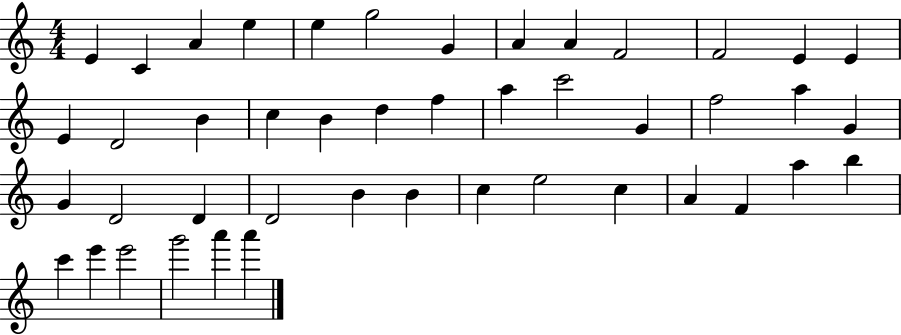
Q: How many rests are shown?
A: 0